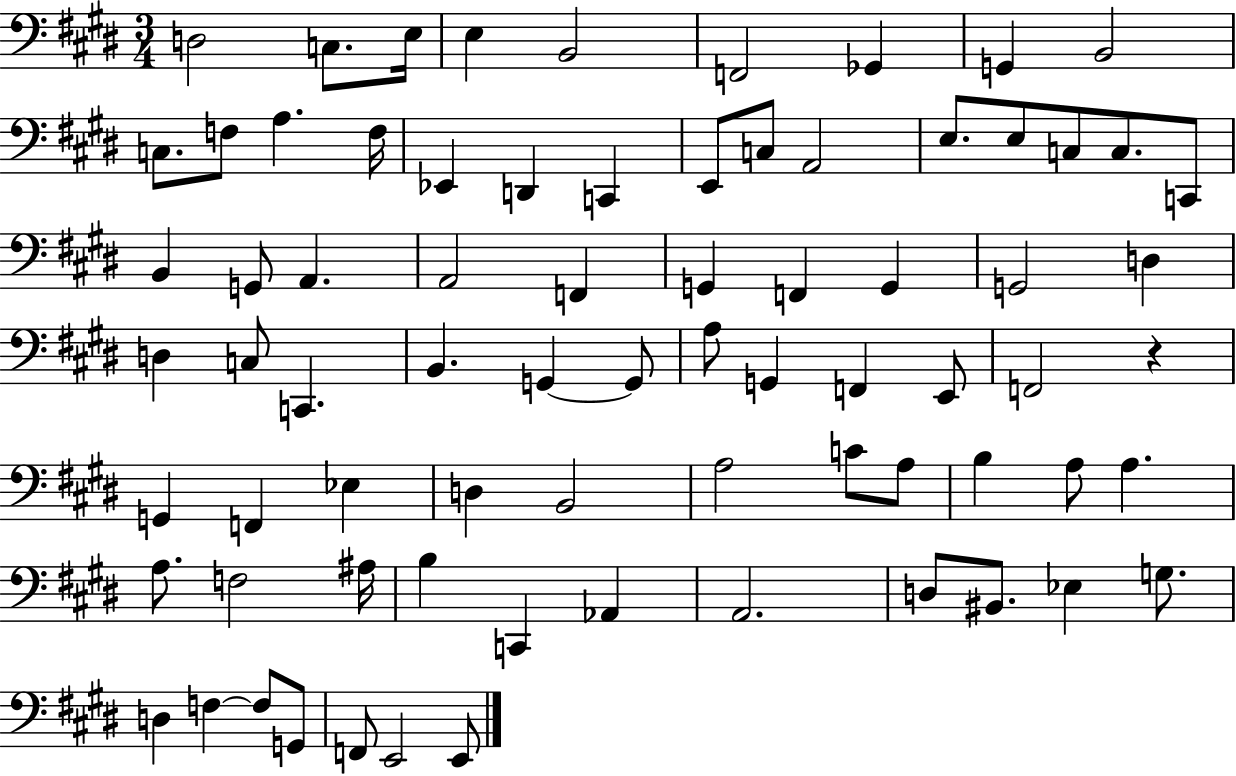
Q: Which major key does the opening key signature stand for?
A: E major